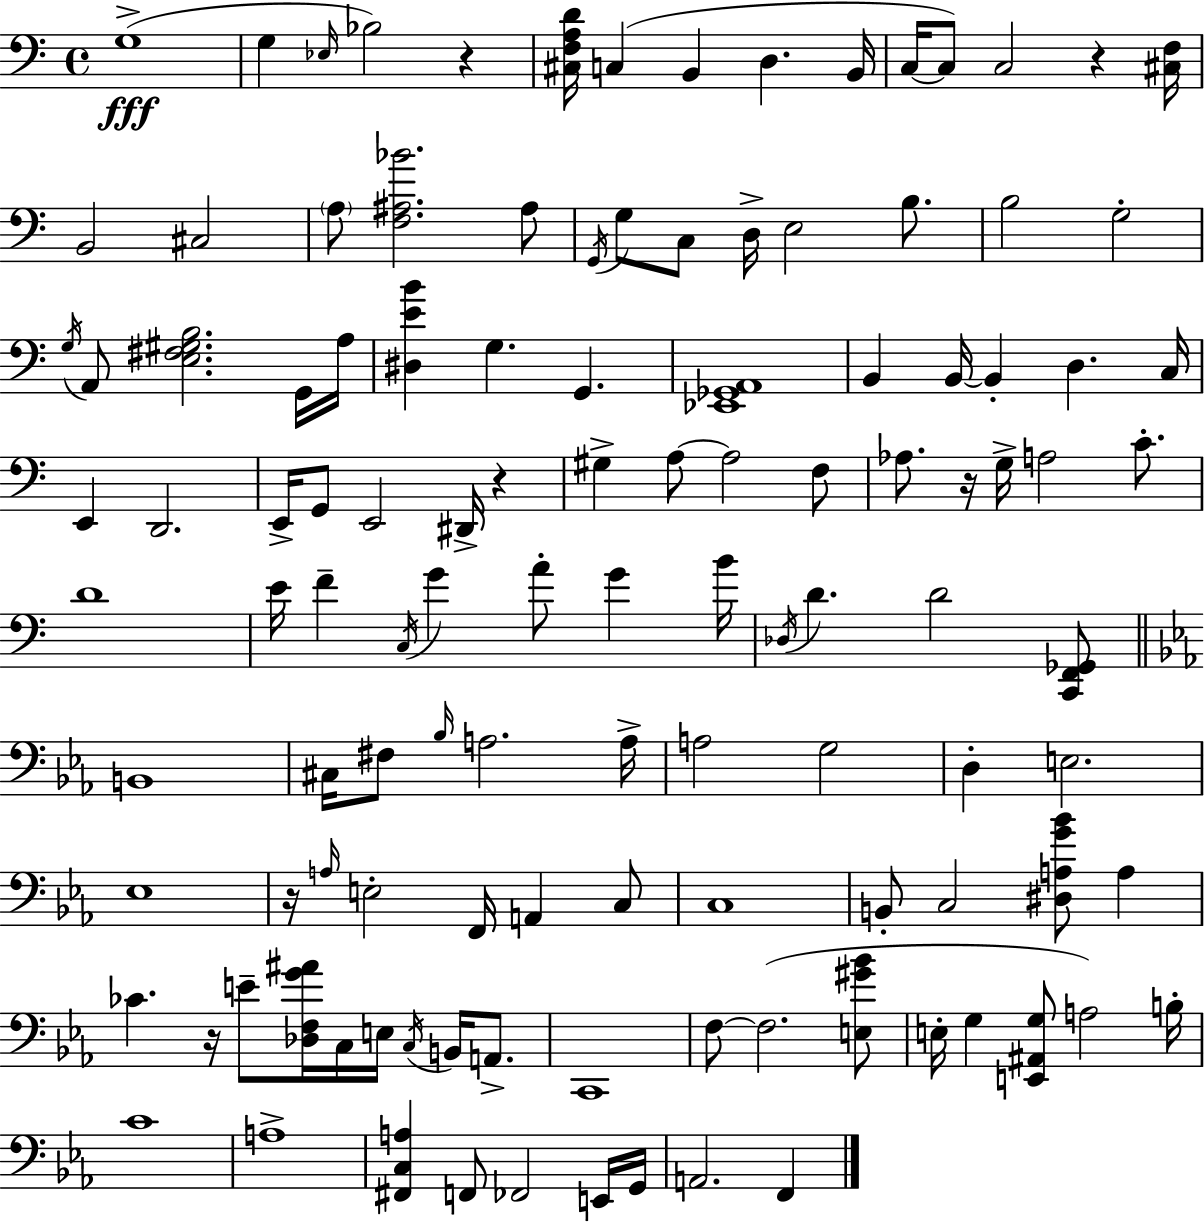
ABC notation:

X:1
T:
M:C
L:1/8
K:C clef=bass
(!fff!!accent!G,8 | G,2 {_E,/2} _B,4) z2 | [^C,F,A,D]/2 (=C,2 B,,2 D,3 B,,/2 | C,/2- C,) C,4 z2 [^C,F,]/2 |
B,,4 ^C,4 | A, [F,^A,_B]6 ^A, | {/G,,/2} G, C, !accent!D,/2 E,4 B,3/2 | B,4 .G,4 |
{/G,/2} A,, [E,^F,^G,B,]6 =G,,/2 A,/2 | [^D,EB]2 G,3 G,,3 | [_E,,_G,,A,,]8 | B,,2 B,,/2- .B,,2 D,3 C,/2 |
E,,2 D,,6 | !accent!E,,/2 G,, E,,4 !accent!^D,,/2 z2 | !accent!^G,2 A,- A,4 F, | _A,3/2 z/2 !accent!G,/2 =A,4 .C3/2 |
D8 | E/2 !tenuto!F2 {/C,/2} G2 .A G2 B/2 | {/_D,/2} =D3 =D4 [C,,F,,_G,,] ||
K:Eb clef=bass
=B,,8 | ^C,/2 ^F, {B,/2} =A,6 !accent!=A,/2 | =A,4 G,4 | .D,2 =E,6 |
E,8 | z/2 {=A,/2} .=E,4 F,,/2 =A,,2 C, | C,8 | .=B,, C,4 [^D,=A,G_B] =A,2 |
_C3 z/2 !tenuto!=E [_D,F,G^A]/2 =C,/2 =E,/2 {/=C,/2} =B,,/2 !accent!=A,,3/2 | C,,8 | F,- (F,6 [=E,^GB] | .=E,/2 G,2 [=E,,^A,,G,] =A,4) .=B,/2 |
C8 | !accent!=A,8 | [^F,,C,=A,]2 =F,, _F,,4 =E,,/2 G,,/2 | =A,,6 F,,2 |]